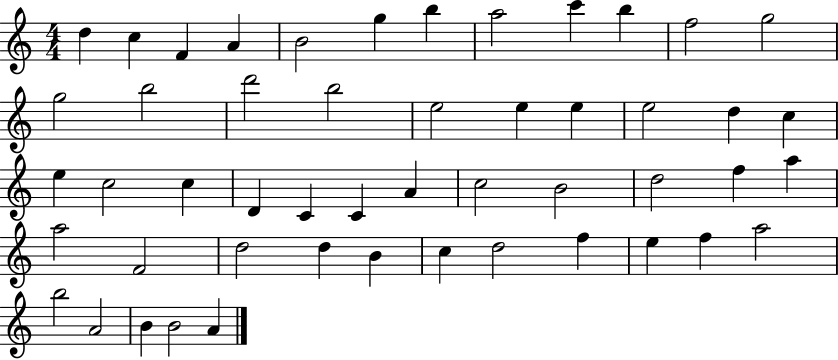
D5/q C5/q F4/q A4/q B4/h G5/q B5/q A5/h C6/q B5/q F5/h G5/h G5/h B5/h D6/h B5/h E5/h E5/q E5/q E5/h D5/q C5/q E5/q C5/h C5/q D4/q C4/q C4/q A4/q C5/h B4/h D5/h F5/q A5/q A5/h F4/h D5/h D5/q B4/q C5/q D5/h F5/q E5/q F5/q A5/h B5/h A4/h B4/q B4/h A4/q